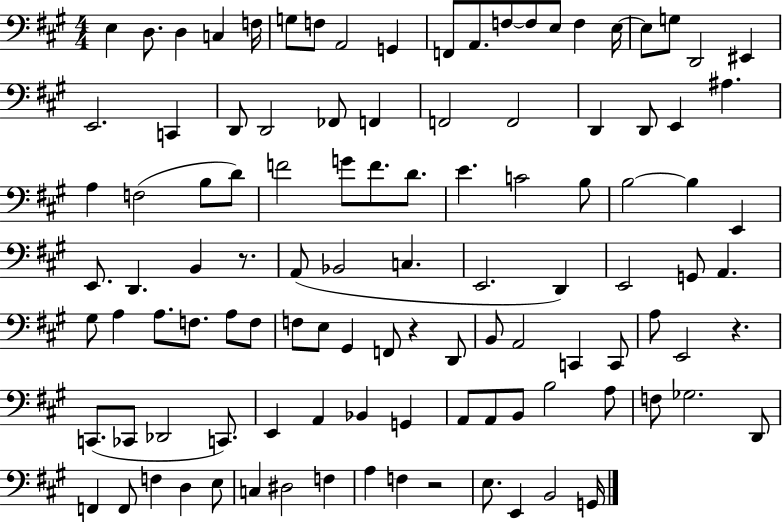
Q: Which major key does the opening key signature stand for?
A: A major